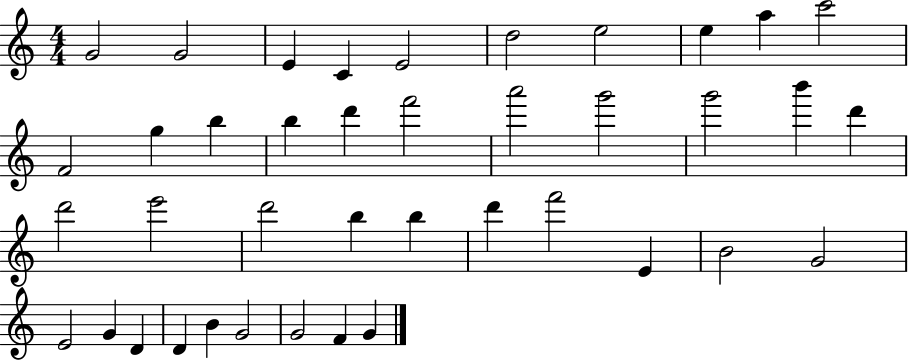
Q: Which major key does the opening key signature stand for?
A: C major